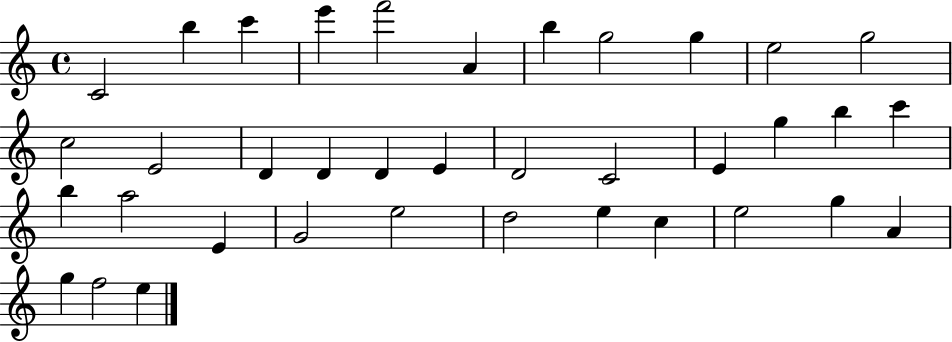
X:1
T:
M:C
L:1/8
K:C
C4 b2 c'2 | e'2 f'4 A2 | b2 g4 g2 | e4 g4 |
c4 E4 | D2 D2 D2 E2 | D4 C4 | E2 g2 b2 c'2 |
b2 a4 E2 | G4 e4 | d4 e2 c2 | e4 g2 A2 |
g2 f4 e2 |]